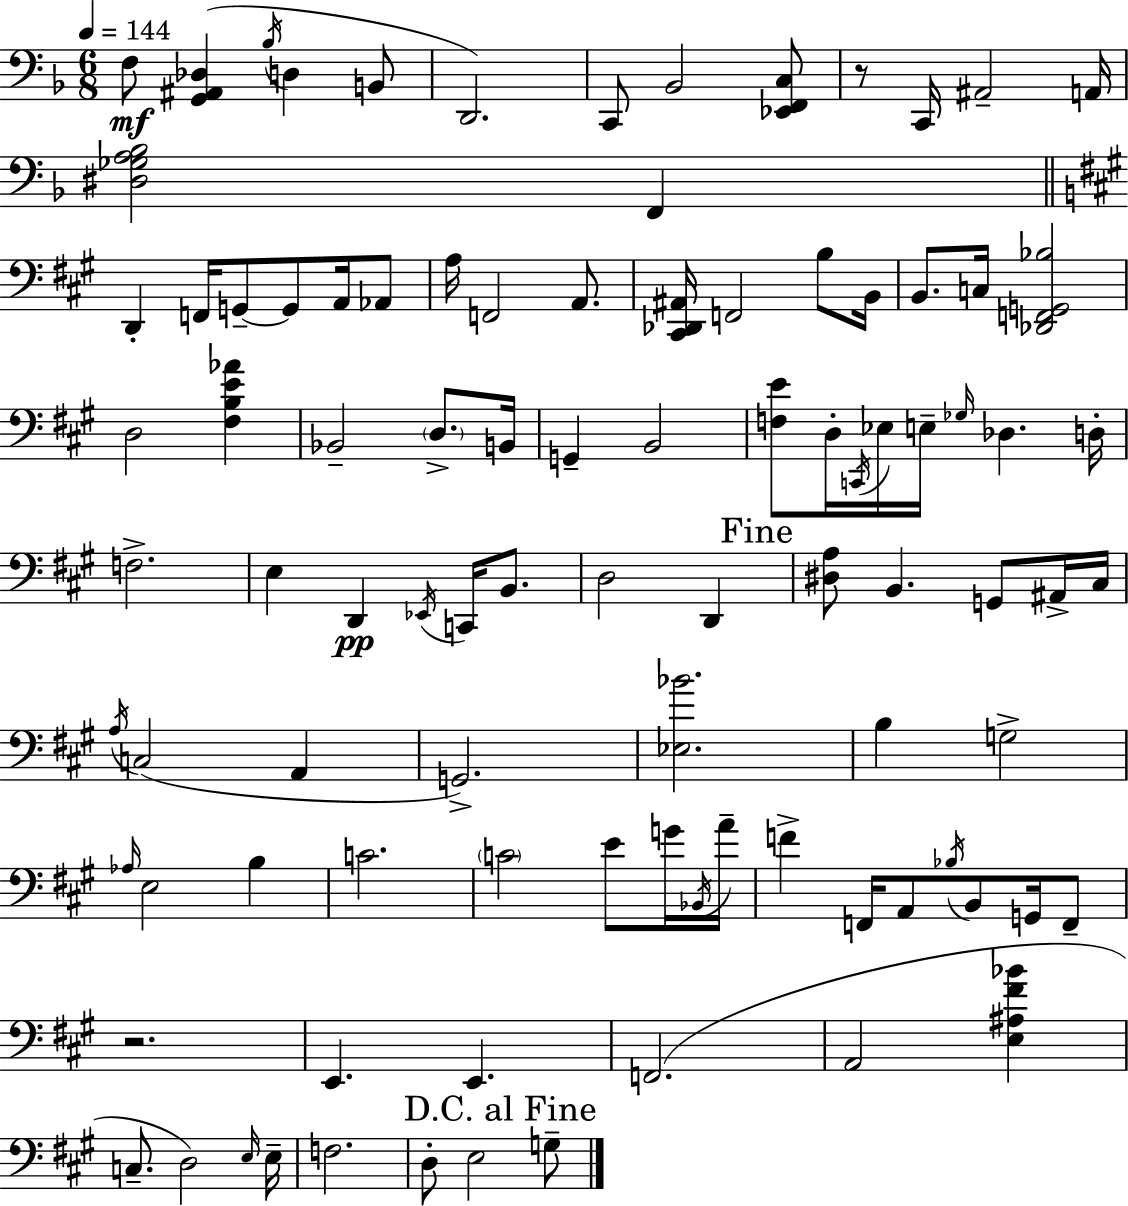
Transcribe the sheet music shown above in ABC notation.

X:1
T:
M:6/8
L:1/8
Q:1/4=144
K:Dm clef=bass
!mf!F, ([G,,^A,,_D,]2 {/B,/2} =D,2 =B,, | D,,6) | C,, B,,4 [_E,,F,,C,] | z C,,/2 !tenuto!^A,,4 =A,,/2 |
[^D,_G,A,B,]4 F,,2 ||
K:A clef=bass
.D,,2 =F,,/2 !tenuto!=G,,- =G,, A,,/2 _A,, | A,/2 =F,,4 A,,3/2 | [C,,_D,,^A,,]/2 =F,,4 B, B,,/2 | B,,3/2 =C,/2 [_D,,=F,,=G,,_B,]4 |
D,4 [F,B,E_A]2 | !tenuto!_B,,4 !accent!D,3/2 =B,,/2 | !tenuto!=G,,2 B,,4 | [=F,E] .D,/2 {/=C,,/2} _E,/2 !tenuto!=E,/2 {_G,/2} _D,3 .=D,/2 |
!accent!=F,6 | E,2 !pp!D,,2 {/_E,,/2} =C,,/2 B,,3/2 | D,4 D,,2 "^Fine"| [^D,A,] B,,3 =G,, !accent!^A,,/2 C,/2 |
{/A,/2} (=C,4 A,,2 | !accent!=G,,6) | [_E,_B]6 | B,2 !accent!=G,4 |
{_A,/2} E,4 B,2 | =C6 | =C4 E =G/2 {/_B,,/2} !tenuto!A/2 | !accent!=F2 =F,,/2 A,, {/_B,/2} =B,, =G,,/2 !tenuto!=F,, |
z6 | E,,3 E,,3 | (=F,,6 | A,,4 [E,^A,F_B]2 |
!tenuto!=C,3/2 D,4) {E,/2} !tenuto!E,/2 | =F,6 | .D, E,4 !tenuto!=G, "^D.C. al Fine"|]